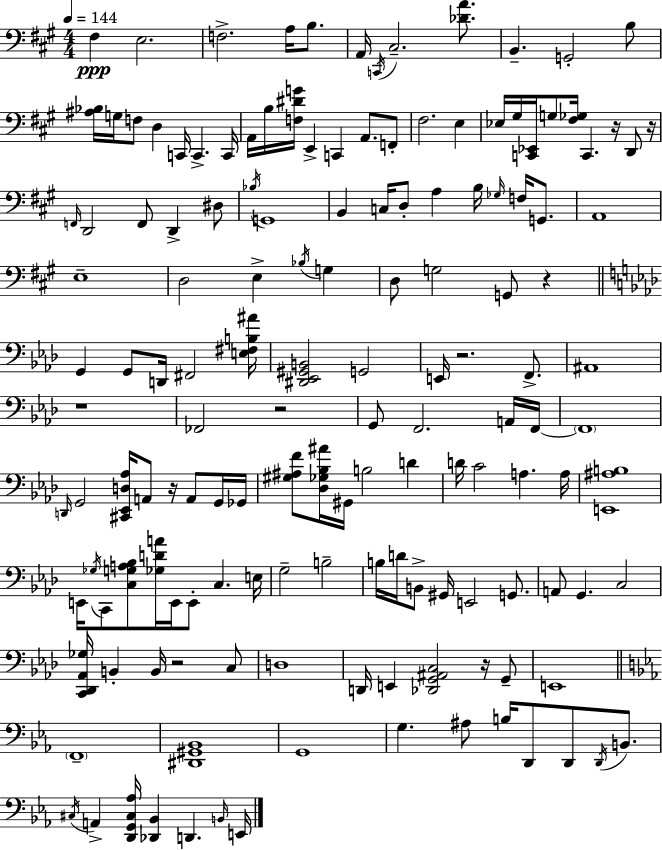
F#3/q E3/h. F3/h. A3/s B3/e. A2/s {C2/s} C#3/h. [Db4,A4]/e. B2/q. G2/h B3/e [A#3,Bb3]/s G3/s F3/e D3/q C2/s C2/q. C2/s A2/s B3/s [F3,D#4,G4]/s E2/q C2/q A2/e. F2/e F#3/h. E3/q Eb3/s G#3/s [C2,Eb2]/s G3/e [F#3,Gb3]/s C2/q. R/s D2/e R/s {F2/s} D2/h F2/e D2/q D#3/e {Bb3/s} G2/w B2/q C3/s D3/e A3/q B3/s {Gb3/s} F3/s G2/e. A2/w E3/w D3/h E3/q {Bb3/s} G3/q D3/e G3/h G2/e R/q G2/q G2/e D2/s F#2/h [E3,F#3,B3,A#4]/s [D#2,Eb2,G#2,B2]/h G2/h E2/s R/h. F2/e. A#2/w R/w Fb2/h R/h G2/e F2/h. A2/s F2/s F2/w {D2/s} G2/h [C#2,Eb2,D3,Ab3]/s A2/e R/s A2/e G2/s Gb2/s [G#3,A#3,F4]/e [Db3,Gb3,Bb3,A#4]/s G#2/s B3/h D4/q D4/s C4/h A3/q. A3/s [E2,A#3,B3]/w E2/s {Gb3/s} C2/e [C3,G3,A3,Bb3]/e [Gb3,D4,A4]/s E2/s E2/e C3/q. E3/s G3/h B3/h B3/s D4/s B2/e G#2/s E2/h G2/e. A2/e G2/q. C3/h [C2,Db2,Ab2,Gb3]/s B2/q B2/s R/h C3/e D3/w D2/s E2/q [Db2,G2,A#2,C3]/h R/s G2/e E2/w F2/w [D#2,G#2,Bb2]/w G2/w G3/q. A#3/e B3/s D2/e D2/e {D2/s} B2/e. {C#3/s} A2/q [D2,G2,C#3,Ab3]/s [Db2,Bb2]/q D2/q. {B2/s} E2/s